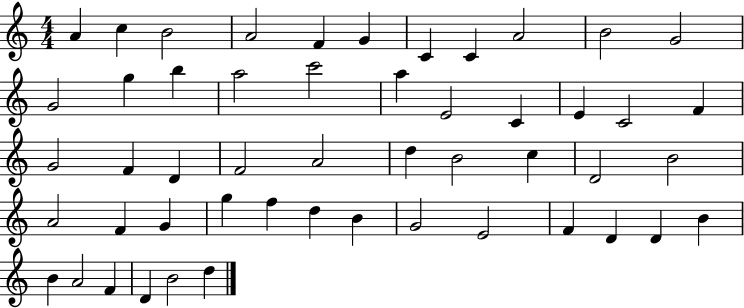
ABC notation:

X:1
T:
M:4/4
L:1/8
K:C
A2 c2 B4 | A4 F2 G2 | C2 C2 A4 | B4 G4 |
G4 g2 b2 | a4 c'4 | a2 E4 C2 | E2 C4 F2 |
G4 F2 D2 | F4 A4 | d2 B4 c2 | D4 B4 |
A4 F2 G2 | g2 f2 d2 B2 | G4 E4 | F2 D2 D2 B2 |
B2 A4 F2 | D2 B4 d2 |]